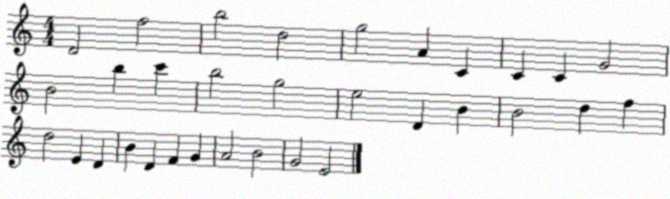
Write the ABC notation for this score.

X:1
T:
M:4/4
L:1/8
K:C
D4 f4 | b4 d4 | g4 A2 C2 | C2 C2 G4 |
B4 b2 c'2 | b4 g4 | e4 D2 B2 | B4 d2 f2 |
d4 E2 D2 | B2 D2 F2 G2 | A4 B4 | G4 E4 |]